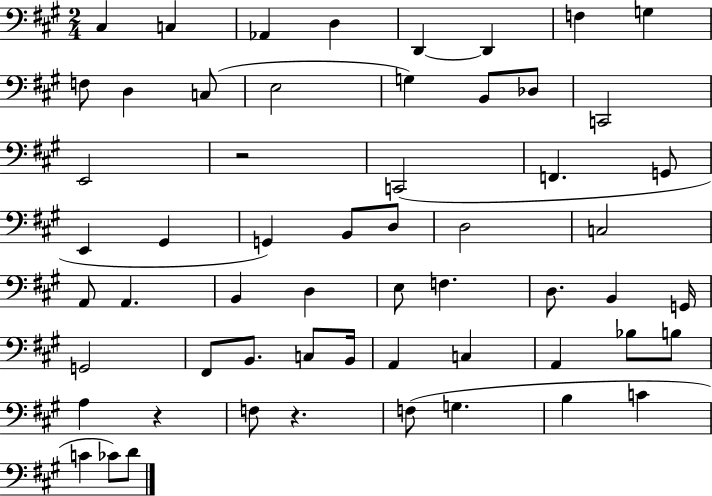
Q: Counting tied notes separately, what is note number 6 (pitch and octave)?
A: D2